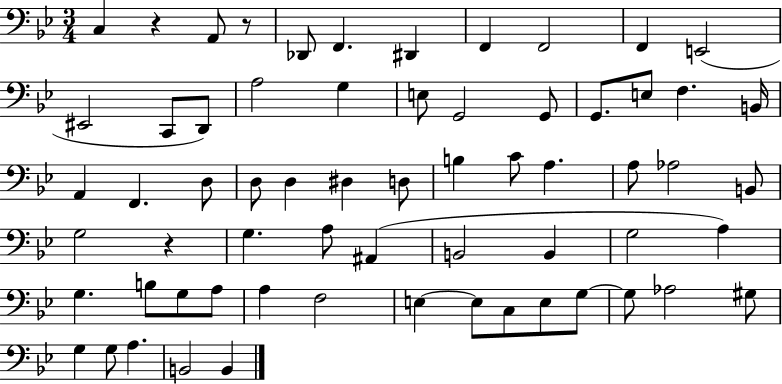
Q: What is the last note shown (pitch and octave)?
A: B2